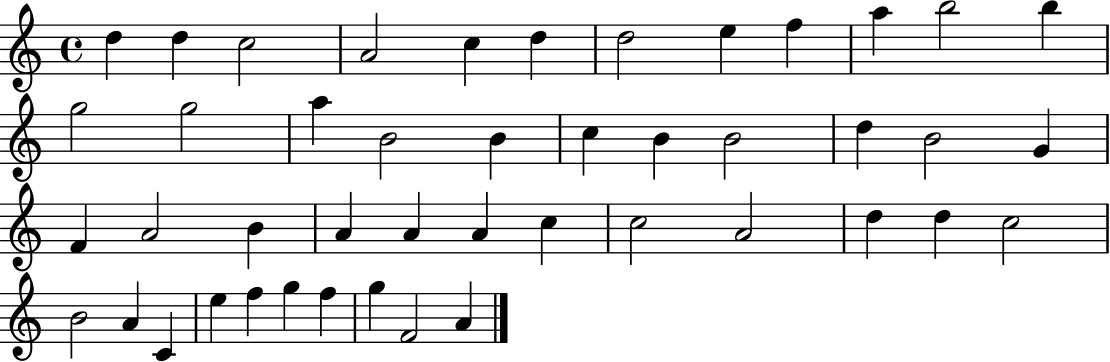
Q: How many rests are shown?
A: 0